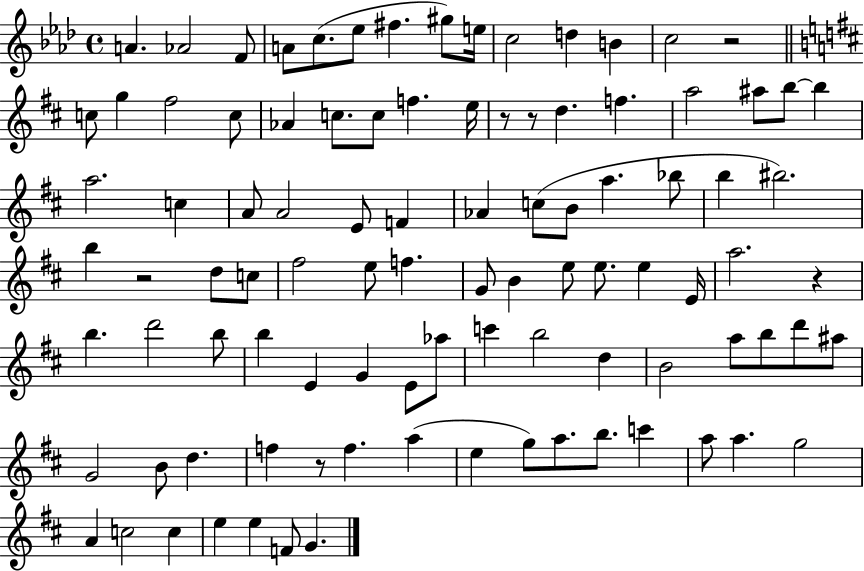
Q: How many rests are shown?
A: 6